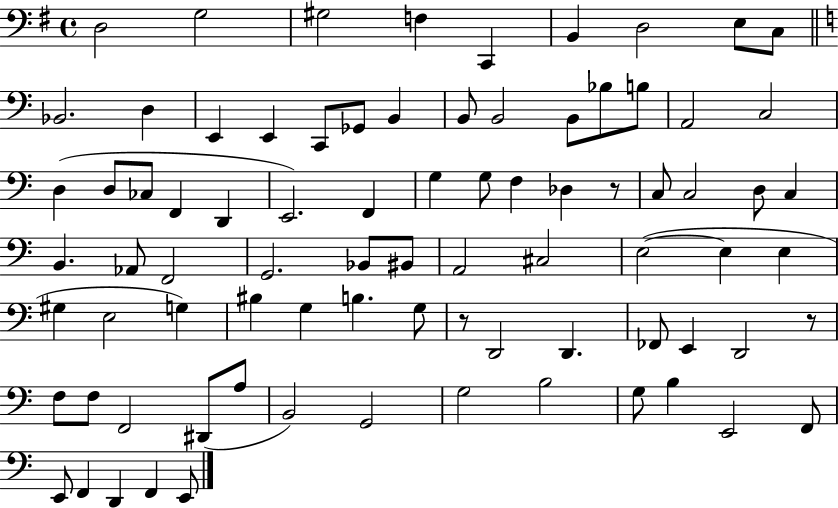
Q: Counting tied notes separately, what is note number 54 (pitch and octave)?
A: G3